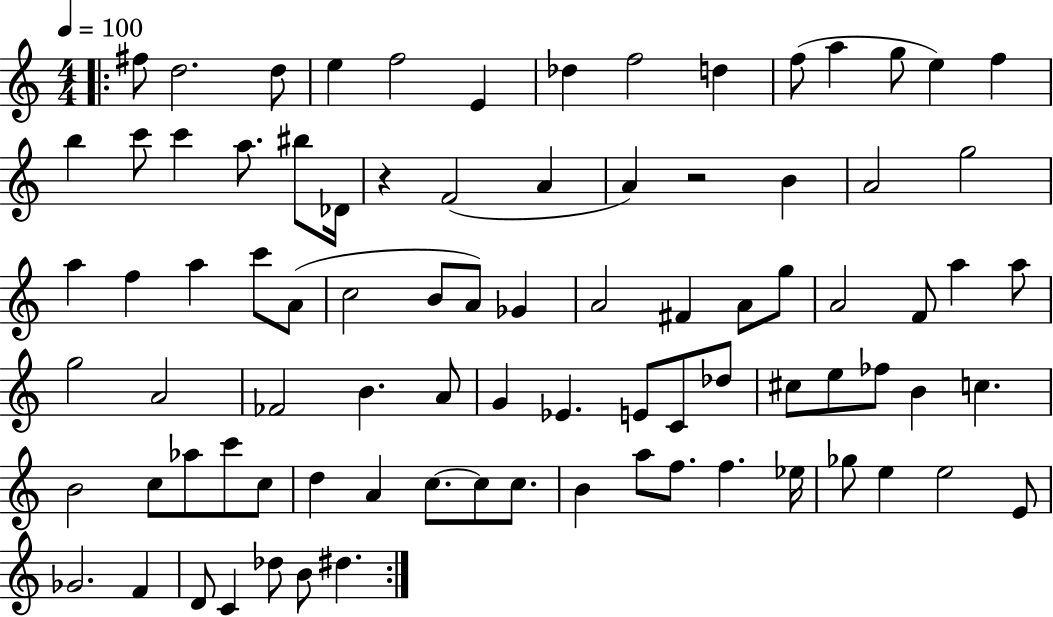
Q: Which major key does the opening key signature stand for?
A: C major